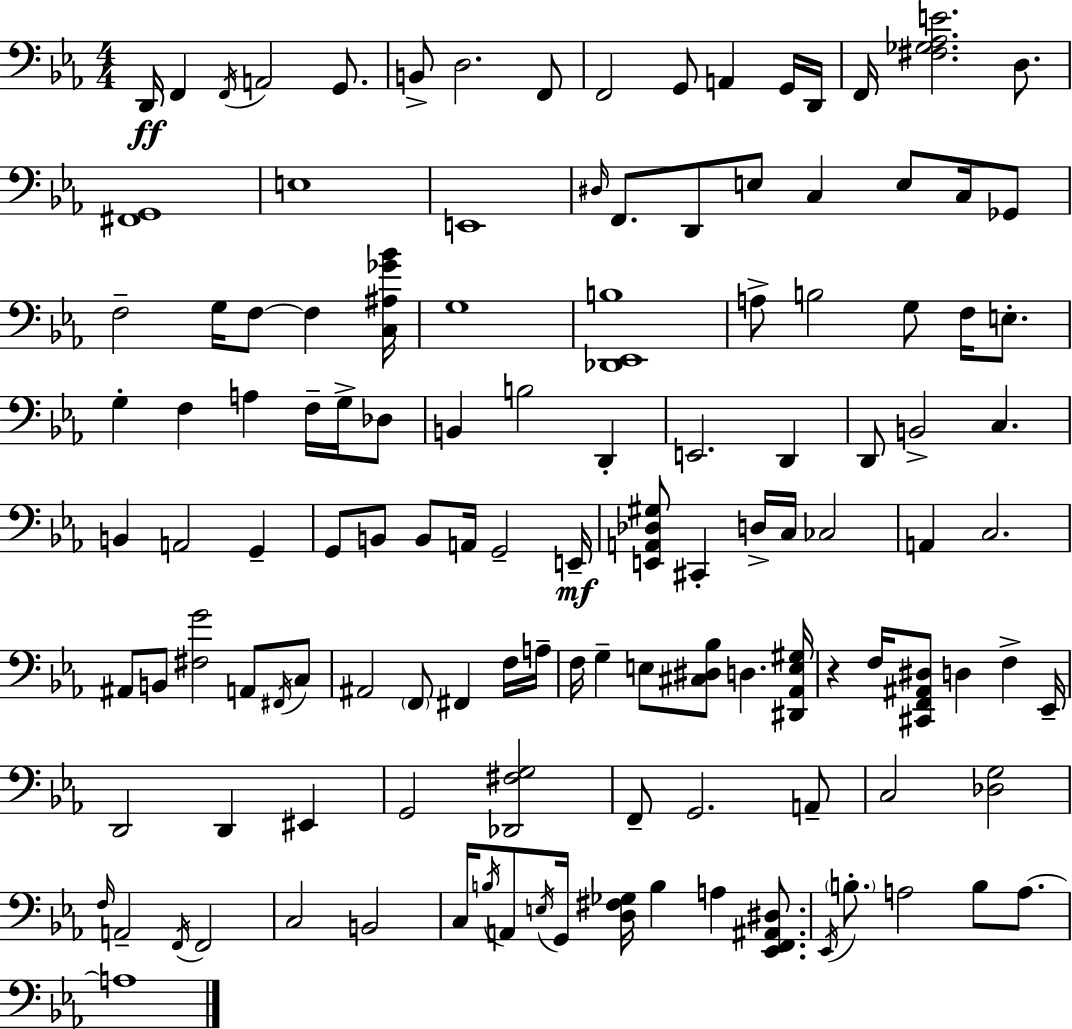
D2/s F2/q {F2/s} A2/h G2/e. B2/e D3/h. F2/e F2/h G2/e A2/q G2/s D2/s F2/s [F#3,Gb3,Ab3,E4]/h. D3/e. [F#2,G2]/w E3/w E2/w {D#3/s} F2/e. D2/e E3/e C3/q E3/e C3/s Gb2/e F3/h G3/s F3/e F3/q [C3,A#3,Gb4,Bb4]/s G3/w [Db2,Eb2,B3]/w A3/e B3/h G3/e F3/s E3/e. G3/q F3/q A3/q F3/s G3/s Db3/e B2/q B3/h D2/q E2/h. D2/q D2/e B2/h C3/q. B2/q A2/h G2/q G2/e B2/e B2/e A2/s G2/h E2/s [E2,A2,Db3,G#3]/e C#2/q D3/s C3/s Cb3/h A2/q C3/h. A#2/e B2/e [F#3,G4]/h A2/e {F#2/s} C3/e A#2/h F2/e F#2/q F3/s A3/s F3/s G3/q E3/e [C#3,D#3,Bb3]/e D3/q. [D#2,Ab2,E3,G#3]/s R/q F3/s [C#2,F2,A#2,D#3]/e D3/q F3/q Eb2/s D2/h D2/q E#2/q G2/h [Db2,F#3,G3]/h F2/e G2/h. A2/e C3/h [Db3,G3]/h {F3/s} A2/h {F2/s} F2/h C3/h B2/h C3/s {B3/s} A2/e {E3/s} G2/s [D3,F#3,Gb3]/s B3/q A3/q [Eb2,F2,A#2,D#3]/e. {Eb2/s} B3/e. A3/h B3/e A3/e. A3/w